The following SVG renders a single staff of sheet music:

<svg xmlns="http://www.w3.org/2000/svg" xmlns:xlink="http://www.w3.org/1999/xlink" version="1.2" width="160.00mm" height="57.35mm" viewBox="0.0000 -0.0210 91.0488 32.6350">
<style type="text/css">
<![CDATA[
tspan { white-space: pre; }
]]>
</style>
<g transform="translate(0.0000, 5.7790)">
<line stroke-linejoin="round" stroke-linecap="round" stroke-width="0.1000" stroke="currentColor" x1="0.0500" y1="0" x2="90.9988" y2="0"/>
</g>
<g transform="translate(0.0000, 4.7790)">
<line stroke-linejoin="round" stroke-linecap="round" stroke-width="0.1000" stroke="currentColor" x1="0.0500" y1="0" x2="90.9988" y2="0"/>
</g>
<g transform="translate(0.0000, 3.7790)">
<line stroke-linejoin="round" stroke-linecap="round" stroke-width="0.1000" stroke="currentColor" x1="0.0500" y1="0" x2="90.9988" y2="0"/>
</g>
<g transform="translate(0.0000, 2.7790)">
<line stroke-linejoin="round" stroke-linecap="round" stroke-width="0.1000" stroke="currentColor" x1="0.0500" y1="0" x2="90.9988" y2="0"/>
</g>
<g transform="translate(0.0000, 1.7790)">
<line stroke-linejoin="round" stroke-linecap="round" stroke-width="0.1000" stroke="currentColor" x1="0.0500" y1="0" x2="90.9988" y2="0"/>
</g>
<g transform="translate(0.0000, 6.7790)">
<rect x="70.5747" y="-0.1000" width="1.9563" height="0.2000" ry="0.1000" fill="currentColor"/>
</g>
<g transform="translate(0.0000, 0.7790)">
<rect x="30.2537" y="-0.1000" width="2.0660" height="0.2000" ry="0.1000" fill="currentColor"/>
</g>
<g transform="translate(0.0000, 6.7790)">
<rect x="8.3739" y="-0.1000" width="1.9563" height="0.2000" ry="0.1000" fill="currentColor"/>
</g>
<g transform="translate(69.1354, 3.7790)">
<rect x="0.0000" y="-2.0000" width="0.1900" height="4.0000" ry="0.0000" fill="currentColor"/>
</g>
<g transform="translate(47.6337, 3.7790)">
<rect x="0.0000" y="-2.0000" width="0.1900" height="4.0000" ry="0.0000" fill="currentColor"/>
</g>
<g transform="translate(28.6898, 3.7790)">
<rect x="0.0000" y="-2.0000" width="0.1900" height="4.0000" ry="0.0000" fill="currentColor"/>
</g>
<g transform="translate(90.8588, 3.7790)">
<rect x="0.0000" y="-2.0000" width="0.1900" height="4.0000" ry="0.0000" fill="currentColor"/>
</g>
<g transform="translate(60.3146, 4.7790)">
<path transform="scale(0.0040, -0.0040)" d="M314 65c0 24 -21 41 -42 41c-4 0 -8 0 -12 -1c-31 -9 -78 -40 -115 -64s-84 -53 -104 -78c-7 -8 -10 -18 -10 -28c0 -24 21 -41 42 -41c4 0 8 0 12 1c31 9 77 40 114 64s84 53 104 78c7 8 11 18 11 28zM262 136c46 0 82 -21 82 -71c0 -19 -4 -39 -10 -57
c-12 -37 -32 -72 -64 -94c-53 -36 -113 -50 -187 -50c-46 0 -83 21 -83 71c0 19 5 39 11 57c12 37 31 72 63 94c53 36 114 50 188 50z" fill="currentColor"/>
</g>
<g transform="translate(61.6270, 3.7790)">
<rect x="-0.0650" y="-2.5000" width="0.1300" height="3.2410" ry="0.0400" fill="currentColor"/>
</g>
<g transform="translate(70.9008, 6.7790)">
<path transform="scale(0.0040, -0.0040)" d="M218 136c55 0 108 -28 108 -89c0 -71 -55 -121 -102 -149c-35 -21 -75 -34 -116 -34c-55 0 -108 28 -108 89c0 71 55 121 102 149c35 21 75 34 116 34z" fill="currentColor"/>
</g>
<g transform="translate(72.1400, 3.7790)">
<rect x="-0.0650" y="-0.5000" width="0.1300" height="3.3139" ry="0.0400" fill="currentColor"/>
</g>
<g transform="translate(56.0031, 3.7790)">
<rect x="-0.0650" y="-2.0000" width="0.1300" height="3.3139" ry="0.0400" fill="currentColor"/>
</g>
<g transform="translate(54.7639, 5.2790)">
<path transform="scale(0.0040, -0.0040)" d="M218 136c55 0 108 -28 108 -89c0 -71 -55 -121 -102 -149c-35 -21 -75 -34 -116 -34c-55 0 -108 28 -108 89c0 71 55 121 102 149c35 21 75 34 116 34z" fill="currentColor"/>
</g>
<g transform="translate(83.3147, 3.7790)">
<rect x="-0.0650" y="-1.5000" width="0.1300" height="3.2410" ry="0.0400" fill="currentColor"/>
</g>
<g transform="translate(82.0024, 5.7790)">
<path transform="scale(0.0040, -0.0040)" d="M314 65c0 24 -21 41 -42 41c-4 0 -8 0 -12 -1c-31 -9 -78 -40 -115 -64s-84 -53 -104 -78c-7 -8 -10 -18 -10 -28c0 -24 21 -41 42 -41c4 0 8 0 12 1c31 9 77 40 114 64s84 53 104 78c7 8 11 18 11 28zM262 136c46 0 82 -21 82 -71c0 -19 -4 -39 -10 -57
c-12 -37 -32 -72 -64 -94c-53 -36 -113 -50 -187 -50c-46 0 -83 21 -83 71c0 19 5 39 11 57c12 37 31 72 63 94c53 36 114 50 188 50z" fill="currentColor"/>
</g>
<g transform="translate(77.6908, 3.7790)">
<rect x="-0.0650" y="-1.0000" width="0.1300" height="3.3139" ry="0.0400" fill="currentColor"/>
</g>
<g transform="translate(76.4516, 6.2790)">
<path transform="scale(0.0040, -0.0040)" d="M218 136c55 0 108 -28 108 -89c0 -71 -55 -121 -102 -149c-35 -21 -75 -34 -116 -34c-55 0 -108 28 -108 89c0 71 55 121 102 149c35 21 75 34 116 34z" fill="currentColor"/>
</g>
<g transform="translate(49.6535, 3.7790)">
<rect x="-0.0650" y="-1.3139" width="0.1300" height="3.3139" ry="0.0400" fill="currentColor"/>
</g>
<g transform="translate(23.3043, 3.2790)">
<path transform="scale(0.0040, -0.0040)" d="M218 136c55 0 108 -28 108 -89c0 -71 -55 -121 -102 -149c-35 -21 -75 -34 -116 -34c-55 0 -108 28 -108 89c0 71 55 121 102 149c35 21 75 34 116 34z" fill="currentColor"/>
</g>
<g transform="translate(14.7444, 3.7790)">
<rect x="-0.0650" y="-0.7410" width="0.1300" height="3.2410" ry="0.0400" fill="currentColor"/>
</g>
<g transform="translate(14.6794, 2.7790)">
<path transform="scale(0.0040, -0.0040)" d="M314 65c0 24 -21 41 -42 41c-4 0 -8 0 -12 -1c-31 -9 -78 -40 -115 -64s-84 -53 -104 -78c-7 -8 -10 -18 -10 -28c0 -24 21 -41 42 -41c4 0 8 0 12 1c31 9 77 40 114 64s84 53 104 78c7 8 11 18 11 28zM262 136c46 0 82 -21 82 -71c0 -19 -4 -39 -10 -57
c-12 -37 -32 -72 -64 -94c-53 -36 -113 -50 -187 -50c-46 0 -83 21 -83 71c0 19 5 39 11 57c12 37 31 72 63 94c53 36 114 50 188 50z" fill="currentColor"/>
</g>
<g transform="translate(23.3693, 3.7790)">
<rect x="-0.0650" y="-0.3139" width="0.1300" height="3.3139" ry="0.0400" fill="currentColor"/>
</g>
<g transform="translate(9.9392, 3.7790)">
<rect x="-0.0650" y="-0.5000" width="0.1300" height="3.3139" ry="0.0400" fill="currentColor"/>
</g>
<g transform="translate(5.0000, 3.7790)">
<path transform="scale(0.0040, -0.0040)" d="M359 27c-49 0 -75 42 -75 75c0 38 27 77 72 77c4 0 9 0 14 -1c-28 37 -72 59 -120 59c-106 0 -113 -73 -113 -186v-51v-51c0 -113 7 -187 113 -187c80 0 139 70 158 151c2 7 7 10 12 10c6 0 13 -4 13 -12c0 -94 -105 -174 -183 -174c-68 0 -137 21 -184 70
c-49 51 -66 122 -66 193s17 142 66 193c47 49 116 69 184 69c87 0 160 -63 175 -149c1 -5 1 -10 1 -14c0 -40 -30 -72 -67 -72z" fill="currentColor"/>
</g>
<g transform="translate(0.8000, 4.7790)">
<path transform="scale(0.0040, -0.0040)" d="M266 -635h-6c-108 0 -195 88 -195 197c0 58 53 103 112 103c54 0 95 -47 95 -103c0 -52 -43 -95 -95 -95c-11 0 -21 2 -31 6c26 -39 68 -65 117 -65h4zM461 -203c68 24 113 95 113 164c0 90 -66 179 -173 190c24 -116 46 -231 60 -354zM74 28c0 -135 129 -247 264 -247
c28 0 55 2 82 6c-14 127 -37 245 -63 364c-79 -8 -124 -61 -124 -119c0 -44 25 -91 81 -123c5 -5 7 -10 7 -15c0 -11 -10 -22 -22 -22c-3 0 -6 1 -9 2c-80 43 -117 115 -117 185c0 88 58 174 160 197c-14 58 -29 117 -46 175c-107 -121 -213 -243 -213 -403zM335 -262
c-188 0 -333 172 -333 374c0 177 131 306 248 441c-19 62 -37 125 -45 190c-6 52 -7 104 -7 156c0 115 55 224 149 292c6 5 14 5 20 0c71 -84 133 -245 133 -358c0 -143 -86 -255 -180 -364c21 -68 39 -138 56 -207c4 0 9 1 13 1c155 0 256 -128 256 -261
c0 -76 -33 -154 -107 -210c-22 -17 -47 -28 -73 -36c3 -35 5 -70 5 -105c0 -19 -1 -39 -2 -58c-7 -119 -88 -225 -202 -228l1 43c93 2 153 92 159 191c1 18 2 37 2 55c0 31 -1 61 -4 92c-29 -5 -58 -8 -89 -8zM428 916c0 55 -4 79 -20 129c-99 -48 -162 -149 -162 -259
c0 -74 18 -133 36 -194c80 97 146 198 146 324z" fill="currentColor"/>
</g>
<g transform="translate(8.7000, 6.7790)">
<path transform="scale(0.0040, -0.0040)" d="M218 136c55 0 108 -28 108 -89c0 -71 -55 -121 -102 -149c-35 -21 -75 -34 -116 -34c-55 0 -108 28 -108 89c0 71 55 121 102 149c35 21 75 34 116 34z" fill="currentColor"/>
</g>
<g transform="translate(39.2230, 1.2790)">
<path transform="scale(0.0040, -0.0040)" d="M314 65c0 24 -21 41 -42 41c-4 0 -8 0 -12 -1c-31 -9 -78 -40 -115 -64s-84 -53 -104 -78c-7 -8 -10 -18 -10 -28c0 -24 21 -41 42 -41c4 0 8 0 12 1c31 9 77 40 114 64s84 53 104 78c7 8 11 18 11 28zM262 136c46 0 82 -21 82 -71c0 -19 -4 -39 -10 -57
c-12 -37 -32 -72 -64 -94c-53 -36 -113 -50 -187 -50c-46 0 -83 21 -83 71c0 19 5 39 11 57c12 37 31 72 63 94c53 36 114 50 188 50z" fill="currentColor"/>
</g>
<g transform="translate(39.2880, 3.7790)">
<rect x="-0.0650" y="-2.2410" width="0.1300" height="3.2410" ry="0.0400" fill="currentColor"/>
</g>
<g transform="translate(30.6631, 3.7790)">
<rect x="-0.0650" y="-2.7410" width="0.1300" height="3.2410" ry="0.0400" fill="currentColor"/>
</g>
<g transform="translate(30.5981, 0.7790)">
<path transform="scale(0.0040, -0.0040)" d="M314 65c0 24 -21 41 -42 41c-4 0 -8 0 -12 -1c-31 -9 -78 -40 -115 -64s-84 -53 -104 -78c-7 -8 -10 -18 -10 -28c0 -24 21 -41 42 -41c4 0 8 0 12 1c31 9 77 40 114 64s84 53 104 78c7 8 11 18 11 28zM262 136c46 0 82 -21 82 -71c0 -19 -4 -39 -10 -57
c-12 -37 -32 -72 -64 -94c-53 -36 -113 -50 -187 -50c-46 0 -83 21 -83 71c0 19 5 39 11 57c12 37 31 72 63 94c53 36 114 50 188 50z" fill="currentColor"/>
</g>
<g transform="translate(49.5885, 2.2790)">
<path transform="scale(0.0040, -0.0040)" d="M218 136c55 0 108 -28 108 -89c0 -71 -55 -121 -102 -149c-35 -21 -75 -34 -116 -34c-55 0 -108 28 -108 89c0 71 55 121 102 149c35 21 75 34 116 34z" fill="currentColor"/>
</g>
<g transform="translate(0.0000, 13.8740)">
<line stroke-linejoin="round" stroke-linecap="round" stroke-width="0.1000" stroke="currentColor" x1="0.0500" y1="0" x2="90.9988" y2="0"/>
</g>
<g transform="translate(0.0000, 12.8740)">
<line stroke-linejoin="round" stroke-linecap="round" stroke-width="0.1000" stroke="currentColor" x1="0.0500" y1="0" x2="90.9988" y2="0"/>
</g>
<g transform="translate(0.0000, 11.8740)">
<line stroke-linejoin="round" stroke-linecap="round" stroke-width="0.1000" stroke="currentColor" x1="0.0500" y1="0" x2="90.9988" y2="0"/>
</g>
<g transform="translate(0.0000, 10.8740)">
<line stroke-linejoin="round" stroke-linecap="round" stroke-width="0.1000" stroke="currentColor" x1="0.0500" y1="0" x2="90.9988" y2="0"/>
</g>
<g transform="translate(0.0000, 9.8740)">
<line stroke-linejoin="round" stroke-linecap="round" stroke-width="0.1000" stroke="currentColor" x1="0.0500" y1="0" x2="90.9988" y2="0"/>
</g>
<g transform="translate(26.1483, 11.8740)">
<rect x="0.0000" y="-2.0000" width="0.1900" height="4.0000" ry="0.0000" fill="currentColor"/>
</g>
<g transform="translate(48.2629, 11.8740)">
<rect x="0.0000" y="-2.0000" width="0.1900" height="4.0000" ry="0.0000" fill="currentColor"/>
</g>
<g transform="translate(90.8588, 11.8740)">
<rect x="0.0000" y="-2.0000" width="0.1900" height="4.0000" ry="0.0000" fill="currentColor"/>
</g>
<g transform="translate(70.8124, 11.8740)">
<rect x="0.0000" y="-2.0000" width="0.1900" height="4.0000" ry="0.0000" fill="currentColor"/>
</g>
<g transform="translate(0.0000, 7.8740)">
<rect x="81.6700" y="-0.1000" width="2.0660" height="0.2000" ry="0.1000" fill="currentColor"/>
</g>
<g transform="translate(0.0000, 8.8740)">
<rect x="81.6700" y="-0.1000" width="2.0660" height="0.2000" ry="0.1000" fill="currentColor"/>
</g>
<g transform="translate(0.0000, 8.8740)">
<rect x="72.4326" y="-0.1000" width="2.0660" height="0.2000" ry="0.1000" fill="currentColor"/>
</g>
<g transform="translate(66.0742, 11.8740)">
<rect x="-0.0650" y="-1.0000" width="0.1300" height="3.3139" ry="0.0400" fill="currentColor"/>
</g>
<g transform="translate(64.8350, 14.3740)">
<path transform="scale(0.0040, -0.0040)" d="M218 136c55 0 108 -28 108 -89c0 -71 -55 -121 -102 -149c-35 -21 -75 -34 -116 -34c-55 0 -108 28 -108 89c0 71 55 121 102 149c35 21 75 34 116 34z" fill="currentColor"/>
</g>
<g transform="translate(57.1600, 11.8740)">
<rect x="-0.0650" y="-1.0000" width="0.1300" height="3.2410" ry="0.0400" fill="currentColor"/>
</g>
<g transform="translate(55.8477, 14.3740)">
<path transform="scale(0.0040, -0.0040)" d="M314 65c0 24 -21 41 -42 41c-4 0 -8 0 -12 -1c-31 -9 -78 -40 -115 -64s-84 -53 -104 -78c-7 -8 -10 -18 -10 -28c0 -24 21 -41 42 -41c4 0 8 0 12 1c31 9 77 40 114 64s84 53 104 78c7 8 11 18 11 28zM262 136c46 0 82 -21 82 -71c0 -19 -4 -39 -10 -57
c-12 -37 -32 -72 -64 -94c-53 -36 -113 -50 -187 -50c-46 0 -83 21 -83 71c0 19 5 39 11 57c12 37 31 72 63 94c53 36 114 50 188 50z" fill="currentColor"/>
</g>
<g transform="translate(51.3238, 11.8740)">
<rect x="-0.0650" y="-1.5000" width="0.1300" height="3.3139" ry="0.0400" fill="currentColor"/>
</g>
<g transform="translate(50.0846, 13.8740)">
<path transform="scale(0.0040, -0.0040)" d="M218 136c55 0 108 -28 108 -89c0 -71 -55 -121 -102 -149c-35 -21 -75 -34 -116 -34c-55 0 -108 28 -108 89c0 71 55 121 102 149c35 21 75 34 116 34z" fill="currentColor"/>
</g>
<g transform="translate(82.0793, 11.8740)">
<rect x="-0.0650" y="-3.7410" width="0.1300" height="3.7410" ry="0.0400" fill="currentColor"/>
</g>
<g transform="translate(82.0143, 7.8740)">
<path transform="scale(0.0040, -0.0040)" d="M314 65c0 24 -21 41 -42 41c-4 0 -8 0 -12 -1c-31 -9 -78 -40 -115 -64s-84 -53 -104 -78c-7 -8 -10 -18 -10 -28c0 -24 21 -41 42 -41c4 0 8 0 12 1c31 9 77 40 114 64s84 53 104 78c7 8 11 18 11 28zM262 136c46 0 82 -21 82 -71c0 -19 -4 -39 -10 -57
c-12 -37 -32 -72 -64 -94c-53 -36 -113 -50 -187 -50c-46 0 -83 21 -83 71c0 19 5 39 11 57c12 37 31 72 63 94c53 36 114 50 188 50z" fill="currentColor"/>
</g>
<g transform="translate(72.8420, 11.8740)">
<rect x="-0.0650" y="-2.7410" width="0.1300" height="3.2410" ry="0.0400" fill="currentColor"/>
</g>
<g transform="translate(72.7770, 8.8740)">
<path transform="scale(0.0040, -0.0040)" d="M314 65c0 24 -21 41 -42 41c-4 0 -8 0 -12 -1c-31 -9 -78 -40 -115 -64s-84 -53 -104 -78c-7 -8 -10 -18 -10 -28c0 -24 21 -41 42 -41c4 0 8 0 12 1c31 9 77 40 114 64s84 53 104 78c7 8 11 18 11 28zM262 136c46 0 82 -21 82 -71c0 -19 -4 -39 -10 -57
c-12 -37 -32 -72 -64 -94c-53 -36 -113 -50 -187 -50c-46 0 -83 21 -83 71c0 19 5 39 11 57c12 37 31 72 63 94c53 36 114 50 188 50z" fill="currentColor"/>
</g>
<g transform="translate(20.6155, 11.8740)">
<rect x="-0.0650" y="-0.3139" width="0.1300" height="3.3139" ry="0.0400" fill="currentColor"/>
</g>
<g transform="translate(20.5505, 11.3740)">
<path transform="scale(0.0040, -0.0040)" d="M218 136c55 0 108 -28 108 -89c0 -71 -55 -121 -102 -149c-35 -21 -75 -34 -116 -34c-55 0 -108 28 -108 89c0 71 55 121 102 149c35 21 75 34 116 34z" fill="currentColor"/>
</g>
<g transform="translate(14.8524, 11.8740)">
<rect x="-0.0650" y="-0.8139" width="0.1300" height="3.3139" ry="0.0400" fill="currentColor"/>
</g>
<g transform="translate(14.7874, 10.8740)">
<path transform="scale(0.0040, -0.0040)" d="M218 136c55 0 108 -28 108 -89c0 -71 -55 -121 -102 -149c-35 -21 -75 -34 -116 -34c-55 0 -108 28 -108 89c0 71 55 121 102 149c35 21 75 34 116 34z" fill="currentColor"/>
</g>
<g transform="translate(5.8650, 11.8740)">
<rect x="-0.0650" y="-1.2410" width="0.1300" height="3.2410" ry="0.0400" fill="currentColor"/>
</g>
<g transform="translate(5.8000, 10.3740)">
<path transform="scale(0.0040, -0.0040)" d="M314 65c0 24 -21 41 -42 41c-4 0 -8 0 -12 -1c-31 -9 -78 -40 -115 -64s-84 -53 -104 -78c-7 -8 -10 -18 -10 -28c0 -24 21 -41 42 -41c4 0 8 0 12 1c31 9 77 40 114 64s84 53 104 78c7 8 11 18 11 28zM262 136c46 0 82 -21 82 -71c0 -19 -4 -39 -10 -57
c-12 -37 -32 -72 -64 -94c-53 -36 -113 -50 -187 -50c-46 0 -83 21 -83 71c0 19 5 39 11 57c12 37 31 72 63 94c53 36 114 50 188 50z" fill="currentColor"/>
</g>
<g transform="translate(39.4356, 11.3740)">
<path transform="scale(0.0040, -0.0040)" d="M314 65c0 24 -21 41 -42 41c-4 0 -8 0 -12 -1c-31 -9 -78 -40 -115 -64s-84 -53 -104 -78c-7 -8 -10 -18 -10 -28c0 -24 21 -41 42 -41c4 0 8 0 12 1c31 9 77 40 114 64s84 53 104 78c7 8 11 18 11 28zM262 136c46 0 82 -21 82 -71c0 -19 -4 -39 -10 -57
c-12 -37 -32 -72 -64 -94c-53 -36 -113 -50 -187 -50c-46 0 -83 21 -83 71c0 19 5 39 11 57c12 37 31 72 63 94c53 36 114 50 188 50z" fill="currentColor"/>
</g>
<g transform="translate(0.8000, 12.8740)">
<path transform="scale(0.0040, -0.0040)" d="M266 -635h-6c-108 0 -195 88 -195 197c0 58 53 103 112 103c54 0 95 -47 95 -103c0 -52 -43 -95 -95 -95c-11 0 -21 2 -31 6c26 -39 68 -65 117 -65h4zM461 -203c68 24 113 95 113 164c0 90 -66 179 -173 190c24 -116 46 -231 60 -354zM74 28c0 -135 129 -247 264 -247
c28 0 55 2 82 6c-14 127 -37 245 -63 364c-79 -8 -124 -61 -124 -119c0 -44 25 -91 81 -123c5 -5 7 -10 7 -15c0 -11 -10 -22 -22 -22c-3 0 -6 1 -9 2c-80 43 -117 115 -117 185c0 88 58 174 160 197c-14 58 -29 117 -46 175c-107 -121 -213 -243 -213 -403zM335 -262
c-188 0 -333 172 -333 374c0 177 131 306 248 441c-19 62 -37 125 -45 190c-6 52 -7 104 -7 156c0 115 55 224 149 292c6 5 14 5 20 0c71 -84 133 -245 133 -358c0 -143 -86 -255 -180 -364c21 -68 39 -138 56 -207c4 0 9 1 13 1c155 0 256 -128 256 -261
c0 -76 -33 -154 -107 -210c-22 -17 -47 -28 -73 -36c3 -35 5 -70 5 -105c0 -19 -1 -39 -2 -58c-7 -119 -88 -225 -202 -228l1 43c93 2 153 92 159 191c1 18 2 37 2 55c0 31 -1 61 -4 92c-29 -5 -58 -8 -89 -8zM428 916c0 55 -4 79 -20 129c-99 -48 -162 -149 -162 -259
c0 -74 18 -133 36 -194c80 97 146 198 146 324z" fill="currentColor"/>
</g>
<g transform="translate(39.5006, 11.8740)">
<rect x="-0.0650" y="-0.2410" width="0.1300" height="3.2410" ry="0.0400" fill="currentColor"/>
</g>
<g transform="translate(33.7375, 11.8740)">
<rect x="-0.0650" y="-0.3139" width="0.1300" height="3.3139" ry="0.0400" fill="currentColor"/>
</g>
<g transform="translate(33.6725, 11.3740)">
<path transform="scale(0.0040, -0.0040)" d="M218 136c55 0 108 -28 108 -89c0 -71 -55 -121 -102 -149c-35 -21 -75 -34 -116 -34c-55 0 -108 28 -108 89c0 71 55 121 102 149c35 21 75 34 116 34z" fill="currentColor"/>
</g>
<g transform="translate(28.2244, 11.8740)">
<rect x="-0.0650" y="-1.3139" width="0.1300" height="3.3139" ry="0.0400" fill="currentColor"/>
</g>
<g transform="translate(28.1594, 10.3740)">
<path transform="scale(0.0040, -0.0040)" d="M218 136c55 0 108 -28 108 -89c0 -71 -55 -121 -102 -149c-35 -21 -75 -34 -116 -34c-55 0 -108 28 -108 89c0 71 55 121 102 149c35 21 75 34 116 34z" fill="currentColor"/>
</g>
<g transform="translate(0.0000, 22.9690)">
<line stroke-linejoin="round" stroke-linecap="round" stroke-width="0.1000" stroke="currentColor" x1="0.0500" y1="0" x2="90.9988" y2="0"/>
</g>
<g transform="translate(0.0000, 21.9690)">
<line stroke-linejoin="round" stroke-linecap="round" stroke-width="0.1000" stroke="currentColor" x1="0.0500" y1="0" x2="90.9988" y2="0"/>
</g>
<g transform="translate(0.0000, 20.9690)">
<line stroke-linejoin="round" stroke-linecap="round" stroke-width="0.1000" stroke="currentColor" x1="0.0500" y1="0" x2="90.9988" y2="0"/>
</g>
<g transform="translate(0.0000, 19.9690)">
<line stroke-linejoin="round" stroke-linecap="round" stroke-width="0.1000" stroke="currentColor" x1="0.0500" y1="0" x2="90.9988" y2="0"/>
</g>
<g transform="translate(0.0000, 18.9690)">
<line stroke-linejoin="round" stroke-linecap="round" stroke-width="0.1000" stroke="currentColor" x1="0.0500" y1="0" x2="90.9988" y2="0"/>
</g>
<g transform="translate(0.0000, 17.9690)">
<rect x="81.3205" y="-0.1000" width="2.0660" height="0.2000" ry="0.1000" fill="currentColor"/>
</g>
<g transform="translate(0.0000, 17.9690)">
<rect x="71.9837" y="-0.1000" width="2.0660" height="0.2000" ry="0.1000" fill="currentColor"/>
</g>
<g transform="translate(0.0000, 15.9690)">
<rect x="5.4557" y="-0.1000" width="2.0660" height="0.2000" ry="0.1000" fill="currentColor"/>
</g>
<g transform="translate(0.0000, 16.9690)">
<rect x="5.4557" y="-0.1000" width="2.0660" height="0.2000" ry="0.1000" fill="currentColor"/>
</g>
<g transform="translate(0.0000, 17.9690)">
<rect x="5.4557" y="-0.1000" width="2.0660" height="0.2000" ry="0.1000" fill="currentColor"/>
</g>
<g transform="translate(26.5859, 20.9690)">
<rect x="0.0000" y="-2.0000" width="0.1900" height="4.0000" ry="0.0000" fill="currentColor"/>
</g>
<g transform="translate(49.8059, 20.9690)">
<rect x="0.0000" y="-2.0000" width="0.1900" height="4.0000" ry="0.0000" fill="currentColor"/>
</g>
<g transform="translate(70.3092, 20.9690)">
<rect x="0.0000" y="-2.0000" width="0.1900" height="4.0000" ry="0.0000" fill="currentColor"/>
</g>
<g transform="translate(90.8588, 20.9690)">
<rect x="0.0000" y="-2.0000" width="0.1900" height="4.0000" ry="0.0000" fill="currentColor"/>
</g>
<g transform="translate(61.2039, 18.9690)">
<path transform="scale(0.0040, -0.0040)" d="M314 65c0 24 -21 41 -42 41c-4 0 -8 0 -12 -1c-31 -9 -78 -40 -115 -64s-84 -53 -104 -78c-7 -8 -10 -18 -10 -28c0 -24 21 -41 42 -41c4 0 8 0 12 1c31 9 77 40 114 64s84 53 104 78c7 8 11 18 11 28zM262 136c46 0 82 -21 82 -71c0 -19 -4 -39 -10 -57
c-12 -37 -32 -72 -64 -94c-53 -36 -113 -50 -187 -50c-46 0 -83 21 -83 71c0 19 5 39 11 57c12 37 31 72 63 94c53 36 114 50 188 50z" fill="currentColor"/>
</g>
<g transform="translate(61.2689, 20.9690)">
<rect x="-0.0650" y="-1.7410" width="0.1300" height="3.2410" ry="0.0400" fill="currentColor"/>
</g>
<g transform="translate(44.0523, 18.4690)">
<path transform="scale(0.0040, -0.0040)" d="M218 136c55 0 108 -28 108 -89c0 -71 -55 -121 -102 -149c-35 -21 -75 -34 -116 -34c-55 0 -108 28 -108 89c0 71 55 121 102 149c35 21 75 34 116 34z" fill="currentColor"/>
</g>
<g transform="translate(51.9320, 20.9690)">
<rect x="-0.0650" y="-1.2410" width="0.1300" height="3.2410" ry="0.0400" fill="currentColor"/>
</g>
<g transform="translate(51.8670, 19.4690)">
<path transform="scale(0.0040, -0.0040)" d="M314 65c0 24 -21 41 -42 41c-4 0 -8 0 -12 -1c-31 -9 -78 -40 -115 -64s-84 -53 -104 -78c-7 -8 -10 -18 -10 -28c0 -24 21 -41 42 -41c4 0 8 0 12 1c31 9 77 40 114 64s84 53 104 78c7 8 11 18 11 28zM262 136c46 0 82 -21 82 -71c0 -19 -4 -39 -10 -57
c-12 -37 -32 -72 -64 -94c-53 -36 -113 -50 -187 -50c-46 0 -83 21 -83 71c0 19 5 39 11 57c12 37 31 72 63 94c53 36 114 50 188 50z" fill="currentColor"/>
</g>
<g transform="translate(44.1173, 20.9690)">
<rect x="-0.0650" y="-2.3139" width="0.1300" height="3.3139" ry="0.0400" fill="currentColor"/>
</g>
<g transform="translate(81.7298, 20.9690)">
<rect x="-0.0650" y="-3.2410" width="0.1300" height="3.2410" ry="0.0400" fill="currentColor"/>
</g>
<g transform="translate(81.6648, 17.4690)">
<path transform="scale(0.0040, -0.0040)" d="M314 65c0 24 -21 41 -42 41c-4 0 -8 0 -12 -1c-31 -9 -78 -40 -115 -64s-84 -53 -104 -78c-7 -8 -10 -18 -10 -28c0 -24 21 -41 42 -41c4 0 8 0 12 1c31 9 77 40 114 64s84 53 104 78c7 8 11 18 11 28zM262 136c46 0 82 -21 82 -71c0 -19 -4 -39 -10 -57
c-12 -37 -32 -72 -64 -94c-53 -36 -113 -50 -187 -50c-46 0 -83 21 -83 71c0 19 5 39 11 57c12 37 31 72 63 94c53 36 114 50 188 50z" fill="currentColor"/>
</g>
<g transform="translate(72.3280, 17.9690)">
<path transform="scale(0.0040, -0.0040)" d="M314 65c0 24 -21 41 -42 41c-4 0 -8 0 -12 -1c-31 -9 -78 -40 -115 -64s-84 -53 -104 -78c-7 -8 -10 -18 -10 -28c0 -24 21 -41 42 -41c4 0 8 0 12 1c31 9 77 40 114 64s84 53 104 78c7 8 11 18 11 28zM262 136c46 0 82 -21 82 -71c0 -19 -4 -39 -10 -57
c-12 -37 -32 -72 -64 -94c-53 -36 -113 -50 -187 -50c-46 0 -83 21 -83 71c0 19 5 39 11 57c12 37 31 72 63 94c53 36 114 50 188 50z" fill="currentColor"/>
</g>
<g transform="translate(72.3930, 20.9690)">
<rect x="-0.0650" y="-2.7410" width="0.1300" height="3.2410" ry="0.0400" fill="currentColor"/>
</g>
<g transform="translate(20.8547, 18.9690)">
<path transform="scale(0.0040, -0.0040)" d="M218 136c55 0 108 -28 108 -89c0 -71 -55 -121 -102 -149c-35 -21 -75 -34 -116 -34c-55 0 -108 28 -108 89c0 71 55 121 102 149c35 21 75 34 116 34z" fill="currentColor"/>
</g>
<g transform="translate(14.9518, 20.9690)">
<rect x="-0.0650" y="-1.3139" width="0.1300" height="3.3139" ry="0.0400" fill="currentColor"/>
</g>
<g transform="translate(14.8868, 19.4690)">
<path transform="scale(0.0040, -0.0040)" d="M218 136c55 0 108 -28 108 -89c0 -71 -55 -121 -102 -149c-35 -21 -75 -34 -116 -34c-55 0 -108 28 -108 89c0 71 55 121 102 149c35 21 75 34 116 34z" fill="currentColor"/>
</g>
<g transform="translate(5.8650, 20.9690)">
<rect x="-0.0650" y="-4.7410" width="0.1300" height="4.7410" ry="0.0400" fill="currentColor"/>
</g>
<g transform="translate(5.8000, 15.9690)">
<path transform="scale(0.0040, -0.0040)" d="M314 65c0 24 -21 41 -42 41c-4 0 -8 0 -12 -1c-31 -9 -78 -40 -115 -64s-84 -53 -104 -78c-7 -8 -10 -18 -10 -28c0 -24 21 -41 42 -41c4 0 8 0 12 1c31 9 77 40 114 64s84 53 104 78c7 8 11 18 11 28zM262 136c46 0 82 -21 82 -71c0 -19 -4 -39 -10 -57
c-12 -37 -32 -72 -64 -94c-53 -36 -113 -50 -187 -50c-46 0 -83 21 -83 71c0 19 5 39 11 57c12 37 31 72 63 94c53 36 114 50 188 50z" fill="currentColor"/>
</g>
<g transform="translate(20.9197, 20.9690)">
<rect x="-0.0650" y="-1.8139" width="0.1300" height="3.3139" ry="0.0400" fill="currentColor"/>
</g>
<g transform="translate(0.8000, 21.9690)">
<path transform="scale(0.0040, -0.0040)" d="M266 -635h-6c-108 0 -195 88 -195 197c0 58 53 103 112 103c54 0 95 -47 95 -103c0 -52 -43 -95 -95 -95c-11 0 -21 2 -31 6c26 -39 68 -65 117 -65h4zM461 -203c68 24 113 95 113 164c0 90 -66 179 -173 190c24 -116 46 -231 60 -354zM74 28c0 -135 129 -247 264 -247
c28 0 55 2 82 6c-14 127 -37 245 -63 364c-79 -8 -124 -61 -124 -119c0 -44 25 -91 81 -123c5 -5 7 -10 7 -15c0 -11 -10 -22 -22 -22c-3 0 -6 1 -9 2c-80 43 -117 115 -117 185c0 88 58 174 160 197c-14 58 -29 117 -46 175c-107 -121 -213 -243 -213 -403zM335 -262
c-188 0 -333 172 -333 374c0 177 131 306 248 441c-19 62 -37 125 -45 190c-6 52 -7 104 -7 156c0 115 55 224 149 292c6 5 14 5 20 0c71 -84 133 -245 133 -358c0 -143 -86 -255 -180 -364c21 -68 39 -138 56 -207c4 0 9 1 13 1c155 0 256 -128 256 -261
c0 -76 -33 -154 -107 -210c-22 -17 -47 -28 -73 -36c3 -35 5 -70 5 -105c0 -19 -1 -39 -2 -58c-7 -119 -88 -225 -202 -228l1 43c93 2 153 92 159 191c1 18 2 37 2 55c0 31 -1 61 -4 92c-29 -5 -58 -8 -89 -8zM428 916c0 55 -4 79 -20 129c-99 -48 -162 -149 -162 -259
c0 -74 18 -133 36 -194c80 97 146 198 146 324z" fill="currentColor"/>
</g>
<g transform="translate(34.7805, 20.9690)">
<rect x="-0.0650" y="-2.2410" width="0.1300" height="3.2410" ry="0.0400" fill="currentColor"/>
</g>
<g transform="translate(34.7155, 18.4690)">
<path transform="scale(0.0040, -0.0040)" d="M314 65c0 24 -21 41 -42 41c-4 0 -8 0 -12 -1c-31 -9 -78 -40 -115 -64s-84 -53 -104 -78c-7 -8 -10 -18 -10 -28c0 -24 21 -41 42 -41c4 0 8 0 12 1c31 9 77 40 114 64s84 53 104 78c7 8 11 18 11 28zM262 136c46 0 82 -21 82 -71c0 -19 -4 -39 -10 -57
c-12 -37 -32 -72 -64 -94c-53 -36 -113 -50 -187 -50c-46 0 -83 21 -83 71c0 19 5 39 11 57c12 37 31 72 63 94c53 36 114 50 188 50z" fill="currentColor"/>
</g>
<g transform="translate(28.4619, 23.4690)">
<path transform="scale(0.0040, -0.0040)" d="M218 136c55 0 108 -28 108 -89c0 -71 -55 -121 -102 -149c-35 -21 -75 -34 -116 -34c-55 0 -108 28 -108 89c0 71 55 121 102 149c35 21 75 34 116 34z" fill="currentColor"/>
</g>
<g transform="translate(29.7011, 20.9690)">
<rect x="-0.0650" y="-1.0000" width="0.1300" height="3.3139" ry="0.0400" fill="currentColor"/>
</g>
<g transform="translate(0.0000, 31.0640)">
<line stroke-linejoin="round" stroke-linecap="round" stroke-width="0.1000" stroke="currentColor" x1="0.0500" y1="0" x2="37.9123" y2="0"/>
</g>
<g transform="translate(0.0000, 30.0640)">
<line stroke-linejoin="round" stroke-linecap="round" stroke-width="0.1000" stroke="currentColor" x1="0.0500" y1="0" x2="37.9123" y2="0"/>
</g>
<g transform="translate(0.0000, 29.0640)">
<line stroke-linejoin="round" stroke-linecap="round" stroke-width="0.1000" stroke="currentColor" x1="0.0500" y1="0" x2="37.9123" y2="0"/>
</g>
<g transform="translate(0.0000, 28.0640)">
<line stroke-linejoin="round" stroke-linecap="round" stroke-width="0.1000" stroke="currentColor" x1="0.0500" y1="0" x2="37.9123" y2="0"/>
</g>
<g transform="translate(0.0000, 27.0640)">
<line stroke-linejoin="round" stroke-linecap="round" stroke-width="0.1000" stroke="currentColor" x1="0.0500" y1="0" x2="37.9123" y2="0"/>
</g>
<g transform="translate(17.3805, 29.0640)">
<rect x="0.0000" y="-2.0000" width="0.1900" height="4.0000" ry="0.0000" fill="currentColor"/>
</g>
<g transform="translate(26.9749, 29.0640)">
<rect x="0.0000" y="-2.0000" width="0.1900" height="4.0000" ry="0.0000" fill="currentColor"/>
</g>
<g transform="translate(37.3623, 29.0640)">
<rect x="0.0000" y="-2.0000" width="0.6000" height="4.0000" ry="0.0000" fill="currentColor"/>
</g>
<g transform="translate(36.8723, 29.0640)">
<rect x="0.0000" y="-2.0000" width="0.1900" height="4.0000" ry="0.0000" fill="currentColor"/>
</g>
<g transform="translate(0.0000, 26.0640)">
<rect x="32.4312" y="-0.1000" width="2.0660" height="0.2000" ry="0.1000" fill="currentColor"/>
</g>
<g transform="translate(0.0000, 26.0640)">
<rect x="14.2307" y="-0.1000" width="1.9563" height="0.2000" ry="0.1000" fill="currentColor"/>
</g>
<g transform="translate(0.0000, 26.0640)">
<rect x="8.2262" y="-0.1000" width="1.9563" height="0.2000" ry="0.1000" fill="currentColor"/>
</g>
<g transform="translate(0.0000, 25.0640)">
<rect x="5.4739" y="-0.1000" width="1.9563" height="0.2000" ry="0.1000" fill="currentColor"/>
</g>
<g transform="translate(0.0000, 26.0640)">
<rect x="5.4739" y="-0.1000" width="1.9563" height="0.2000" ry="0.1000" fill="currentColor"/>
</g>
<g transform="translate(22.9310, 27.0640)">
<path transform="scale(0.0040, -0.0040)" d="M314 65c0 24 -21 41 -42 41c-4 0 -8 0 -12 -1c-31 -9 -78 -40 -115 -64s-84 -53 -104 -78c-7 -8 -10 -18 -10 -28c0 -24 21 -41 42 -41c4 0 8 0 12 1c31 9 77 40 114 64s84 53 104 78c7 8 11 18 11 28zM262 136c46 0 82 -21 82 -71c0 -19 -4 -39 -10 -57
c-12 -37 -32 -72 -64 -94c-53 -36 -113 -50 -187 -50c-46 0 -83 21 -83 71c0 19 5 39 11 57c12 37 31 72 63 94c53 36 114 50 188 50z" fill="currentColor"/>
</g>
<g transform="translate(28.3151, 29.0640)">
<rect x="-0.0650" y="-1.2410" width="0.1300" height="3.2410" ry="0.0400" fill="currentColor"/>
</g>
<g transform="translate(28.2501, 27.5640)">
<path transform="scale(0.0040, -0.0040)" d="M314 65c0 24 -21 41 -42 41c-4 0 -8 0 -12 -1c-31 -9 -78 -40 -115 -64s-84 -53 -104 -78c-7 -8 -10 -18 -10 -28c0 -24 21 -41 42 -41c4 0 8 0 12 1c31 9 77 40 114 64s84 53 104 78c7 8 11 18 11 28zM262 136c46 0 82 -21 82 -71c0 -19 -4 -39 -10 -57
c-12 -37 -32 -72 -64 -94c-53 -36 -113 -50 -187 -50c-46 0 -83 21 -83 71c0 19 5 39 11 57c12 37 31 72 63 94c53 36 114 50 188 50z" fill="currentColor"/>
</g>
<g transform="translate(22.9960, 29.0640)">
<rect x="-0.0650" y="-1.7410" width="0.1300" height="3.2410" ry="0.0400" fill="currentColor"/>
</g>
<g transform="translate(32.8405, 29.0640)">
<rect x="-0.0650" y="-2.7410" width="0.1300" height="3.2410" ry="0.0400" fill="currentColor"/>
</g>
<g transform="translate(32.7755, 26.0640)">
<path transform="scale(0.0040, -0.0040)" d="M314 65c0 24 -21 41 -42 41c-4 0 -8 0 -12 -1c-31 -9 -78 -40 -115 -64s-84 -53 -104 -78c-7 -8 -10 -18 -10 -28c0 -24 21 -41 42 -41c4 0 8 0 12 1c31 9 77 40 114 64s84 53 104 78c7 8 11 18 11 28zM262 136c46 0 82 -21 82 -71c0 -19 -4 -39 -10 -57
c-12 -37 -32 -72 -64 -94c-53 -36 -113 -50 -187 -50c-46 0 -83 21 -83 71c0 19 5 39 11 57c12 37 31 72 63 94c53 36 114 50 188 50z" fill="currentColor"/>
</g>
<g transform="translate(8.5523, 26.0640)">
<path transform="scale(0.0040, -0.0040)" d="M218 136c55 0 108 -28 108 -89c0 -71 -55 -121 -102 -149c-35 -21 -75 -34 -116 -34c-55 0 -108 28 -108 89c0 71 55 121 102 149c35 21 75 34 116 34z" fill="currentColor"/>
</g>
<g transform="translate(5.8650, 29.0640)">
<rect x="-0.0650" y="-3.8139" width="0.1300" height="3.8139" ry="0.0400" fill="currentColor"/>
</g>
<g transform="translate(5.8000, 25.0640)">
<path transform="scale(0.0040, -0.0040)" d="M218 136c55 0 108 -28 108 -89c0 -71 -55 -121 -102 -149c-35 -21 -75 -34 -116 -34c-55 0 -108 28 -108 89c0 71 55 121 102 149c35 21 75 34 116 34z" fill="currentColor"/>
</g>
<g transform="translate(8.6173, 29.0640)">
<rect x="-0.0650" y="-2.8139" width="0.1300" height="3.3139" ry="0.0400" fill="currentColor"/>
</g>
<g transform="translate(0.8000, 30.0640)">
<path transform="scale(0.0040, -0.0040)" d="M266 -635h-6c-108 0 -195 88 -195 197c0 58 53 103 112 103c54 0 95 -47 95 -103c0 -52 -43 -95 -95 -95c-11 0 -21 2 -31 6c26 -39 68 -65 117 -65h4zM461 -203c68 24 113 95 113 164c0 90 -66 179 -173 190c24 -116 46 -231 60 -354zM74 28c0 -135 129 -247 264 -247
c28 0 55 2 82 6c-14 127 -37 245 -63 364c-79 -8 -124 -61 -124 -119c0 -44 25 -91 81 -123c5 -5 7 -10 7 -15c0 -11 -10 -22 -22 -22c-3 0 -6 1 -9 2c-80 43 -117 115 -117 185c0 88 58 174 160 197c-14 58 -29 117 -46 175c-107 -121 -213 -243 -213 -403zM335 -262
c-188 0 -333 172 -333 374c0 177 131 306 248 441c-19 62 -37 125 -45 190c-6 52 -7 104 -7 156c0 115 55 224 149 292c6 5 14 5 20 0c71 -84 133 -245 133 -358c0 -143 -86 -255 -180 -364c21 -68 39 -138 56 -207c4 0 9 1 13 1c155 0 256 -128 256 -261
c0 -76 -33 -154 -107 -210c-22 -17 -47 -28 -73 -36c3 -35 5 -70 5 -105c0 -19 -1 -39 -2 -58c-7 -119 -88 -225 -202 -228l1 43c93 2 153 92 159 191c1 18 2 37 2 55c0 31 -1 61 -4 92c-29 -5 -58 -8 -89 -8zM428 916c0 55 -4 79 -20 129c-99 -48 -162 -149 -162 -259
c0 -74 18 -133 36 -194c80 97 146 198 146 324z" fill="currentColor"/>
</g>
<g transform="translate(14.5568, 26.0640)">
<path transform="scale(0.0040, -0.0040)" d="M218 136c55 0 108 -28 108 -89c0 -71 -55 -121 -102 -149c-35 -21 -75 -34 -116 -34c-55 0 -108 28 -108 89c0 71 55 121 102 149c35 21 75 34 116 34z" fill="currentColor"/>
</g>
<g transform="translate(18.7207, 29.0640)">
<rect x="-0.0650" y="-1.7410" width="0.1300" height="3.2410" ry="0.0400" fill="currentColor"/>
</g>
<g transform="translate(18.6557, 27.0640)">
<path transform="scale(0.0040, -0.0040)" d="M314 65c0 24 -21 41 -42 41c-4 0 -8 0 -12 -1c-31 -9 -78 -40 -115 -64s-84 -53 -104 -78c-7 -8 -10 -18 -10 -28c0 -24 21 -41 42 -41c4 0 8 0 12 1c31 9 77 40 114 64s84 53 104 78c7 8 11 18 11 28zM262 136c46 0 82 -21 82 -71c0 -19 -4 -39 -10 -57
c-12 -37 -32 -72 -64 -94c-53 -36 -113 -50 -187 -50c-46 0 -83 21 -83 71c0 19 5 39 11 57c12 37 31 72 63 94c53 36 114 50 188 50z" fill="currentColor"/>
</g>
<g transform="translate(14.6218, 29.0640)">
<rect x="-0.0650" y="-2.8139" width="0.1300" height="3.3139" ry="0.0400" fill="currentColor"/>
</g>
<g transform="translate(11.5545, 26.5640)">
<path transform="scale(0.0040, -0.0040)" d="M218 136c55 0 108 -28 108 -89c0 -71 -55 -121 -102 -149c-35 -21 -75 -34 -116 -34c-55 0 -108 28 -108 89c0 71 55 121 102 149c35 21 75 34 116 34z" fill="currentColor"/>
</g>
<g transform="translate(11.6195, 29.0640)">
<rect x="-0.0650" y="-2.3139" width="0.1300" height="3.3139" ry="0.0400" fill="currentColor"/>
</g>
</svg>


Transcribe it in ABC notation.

X:1
T:
M:C
L:1/8
K:C
C2 d4 c2 | a4 g4 | e2 F2 G4 | C2 D2 E4 |
e4 d2 c2 | e2 c2 c4 | E2 D4 D2 | a4 c'4 |
e'4 e2 f2 | D2 g4 g2 | e4 f4 | a4 b4 |
c'2 a2 g2 a2 | f4 f4 | e4 a4 |]